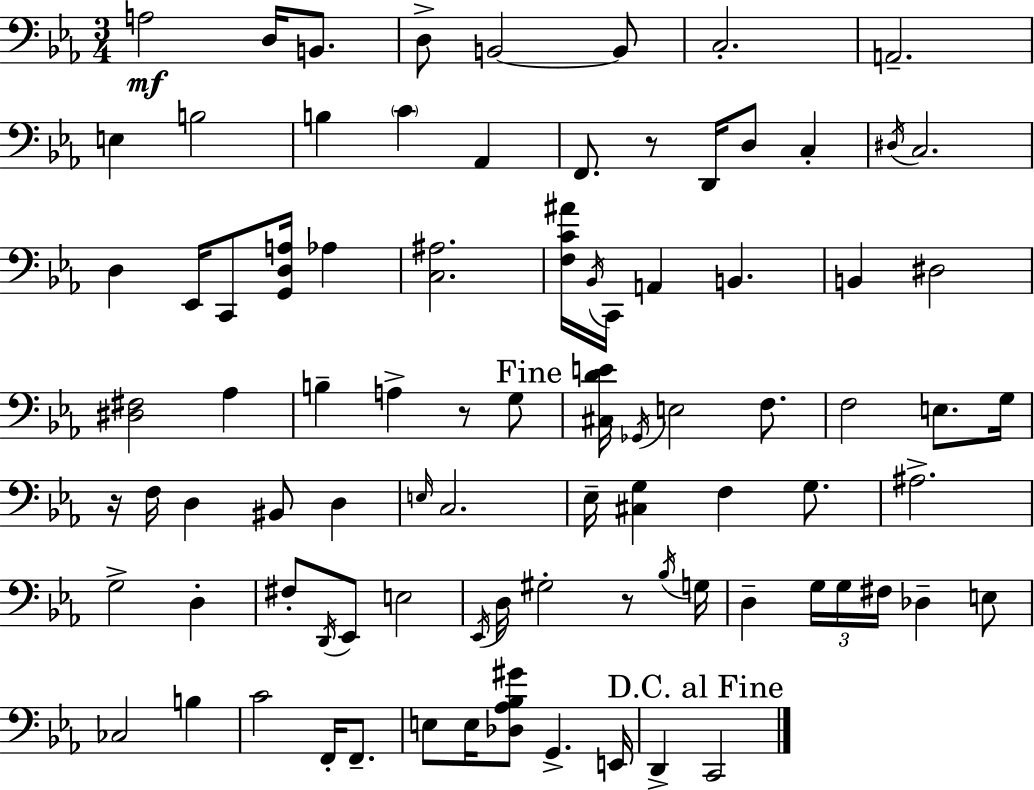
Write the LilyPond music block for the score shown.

{
  \clef bass
  \numericTimeSignature
  \time 3/4
  \key ees \major
  a2\mf d16 b,8. | d8-> b,2~ b,8 | c2.-. | a,2.-- | \break e4 b2 | b4 \parenthesize c'4 aes,4 | f,8. r8 d,16 d8 c4-. | \acciaccatura { dis16 } c2. | \break d4 ees,16 c,8 <g, d a>16 aes4 | <c ais>2. | <f c' ais'>16 \acciaccatura { bes,16 } c,16 a,4 b,4. | b,4 dis2 | \break <dis fis>2 aes4 | b4-- a4-> r8 g8 | \once \override Score.RehearsalMark.break-visibility = #begin-of-line-invisible \once \override Score.RehearsalMark.self-alignment-X = #RIGHT \mark "Fine" <cis d' e'>16 \acciaccatura { ges,16 } e2 f8. | f2 e8. g16 | \break r16 f16 d4 bis,8 d4 | \grace { e16 } c2. | ees16-- <cis g>4 f4 g8. | ais2.-> | \break g2-> d4-. | fis8-. \acciaccatura { d,16 } ees,8 e2 | \acciaccatura { ees,16 } d16 gis2-. r8 \acciaccatura { bes16 } g16 | d4-- \tuplet 3/2 { g16 g16 fis16 } des4-- e8 | \break ces2 b4 | c'2 f,16-. f,8.-- | e8 e16 <des aes bes gis'>8 g,4.-> e,16 | d,4-> c,2 | \break \once \override Score.RehearsalMark.break-visibility = #begin-of-line-invisible \once \override Score.RehearsalMark.self-alignment-X = #RIGHT \mark "D.C. al Fine" \bar "|."
}